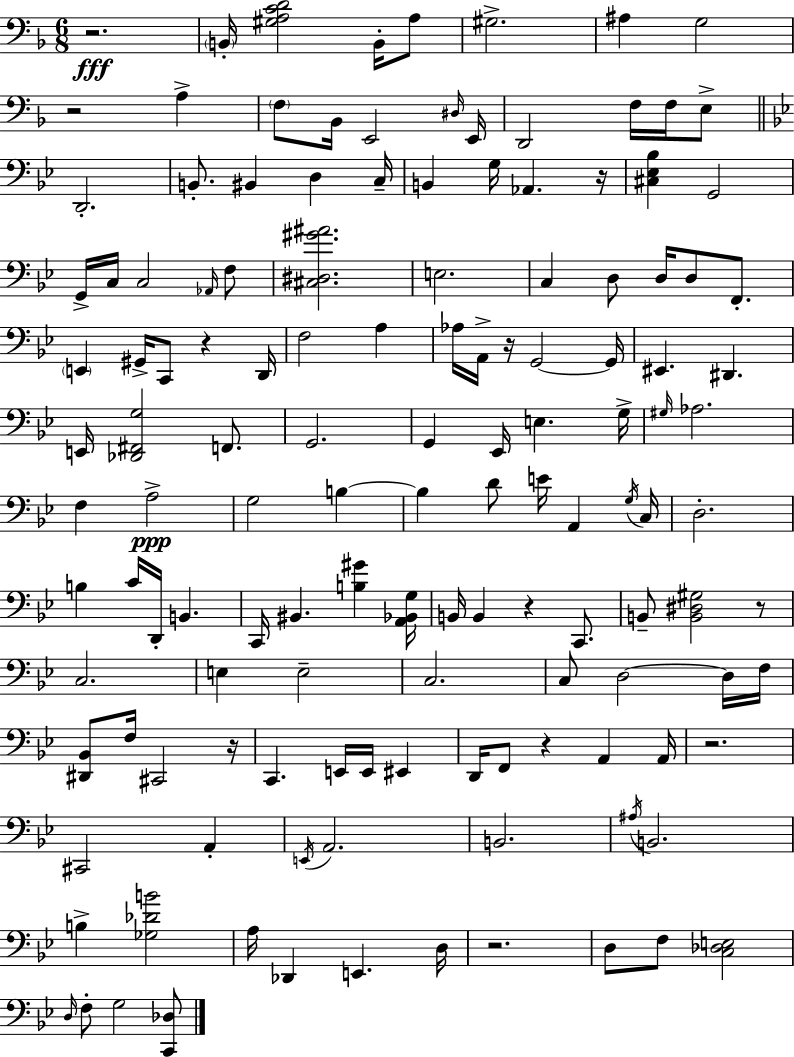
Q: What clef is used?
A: bass